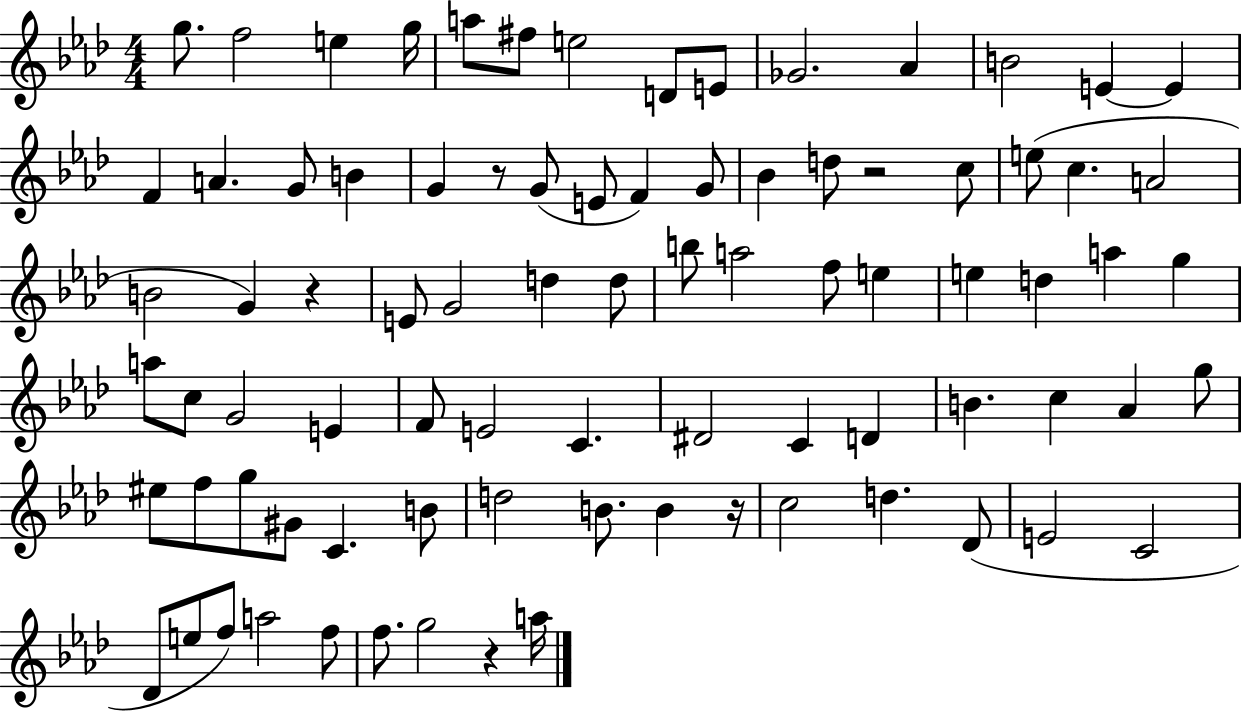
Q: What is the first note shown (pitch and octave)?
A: G5